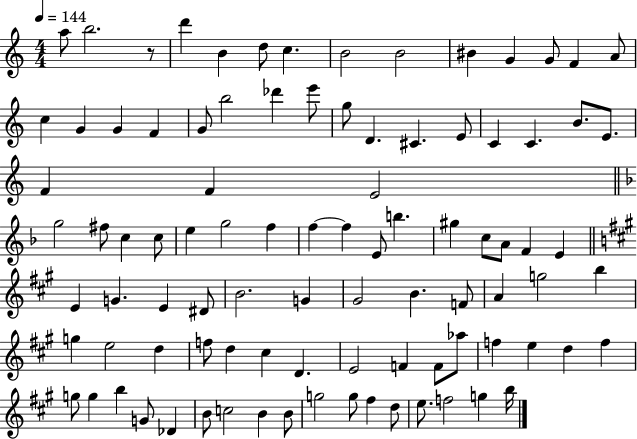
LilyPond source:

{
  \clef treble
  \numericTimeSignature
  \time 4/4
  \key c \major
  \tempo 4 = 144
  a''8 b''2. r8 | d'''4 b'4 d''8 c''4. | b'2 b'2 | bis'4 g'4 g'8 f'4 a'8 | \break c''4 g'4 g'4 f'4 | g'8 b''2 des'''4 e'''8 | g''8 d'4. cis'4. e'8 | c'4 c'4. b'8. e'8. | \break f'4 f'4 e'2 | \bar "||" \break \key d \minor g''2 fis''8 c''4 c''8 | e''4 g''2 f''4 | f''4~ f''4 e'8 b''4. | gis''4 c''8 a'8 f'4 e'4 | \break \bar "||" \break \key a \major e'4 g'4. e'4 dis'8 | b'2. g'4 | gis'2 b'4. f'8 | a'4 g''2 b''4 | \break g''4 e''2 d''4 | f''8 d''4 cis''4 d'4. | e'2 f'4 f'8 aes''8 | f''4 e''4 d''4 f''4 | \break g''8 g''4 b''4 g'8 des'4 | b'8 c''2 b'4 b'8 | g''2 g''8 fis''4 d''8 | e''8. f''2 g''4 b''16 | \break \bar "|."
}